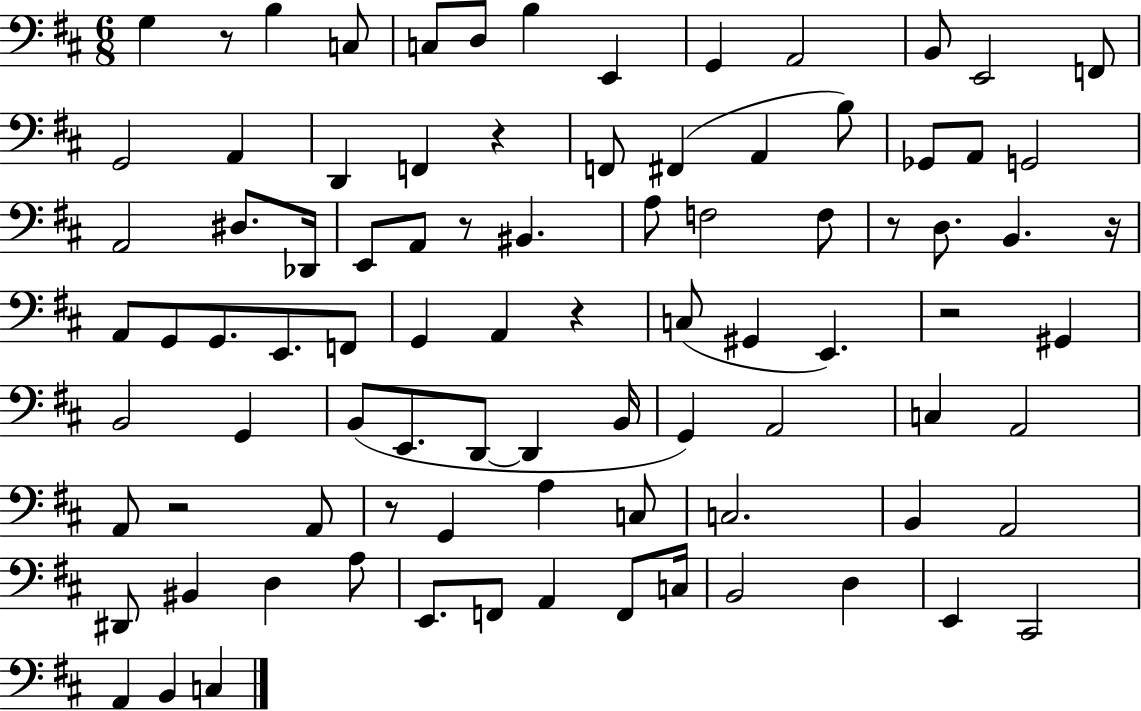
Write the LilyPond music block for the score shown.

{
  \clef bass
  \numericTimeSignature
  \time 6/8
  \key d \major
  g4 r8 b4 c8 | c8 d8 b4 e,4 | g,4 a,2 | b,8 e,2 f,8 | \break g,2 a,4 | d,4 f,4 r4 | f,8 fis,4( a,4 b8) | ges,8 a,8 g,2 | \break a,2 dis8. des,16 | e,8 a,8 r8 bis,4. | a8 f2 f8 | r8 d8. b,4. r16 | \break a,8 g,8 g,8. e,8. f,8 | g,4 a,4 r4 | c8( gis,4 e,4.) | r2 gis,4 | \break b,2 g,4 | b,8( e,8. d,8~ d,4 b,16 | g,4) a,2 | c4 a,2 | \break a,8 r2 a,8 | r8 g,4 a4 c8 | c2. | b,4 a,2 | \break dis,8 bis,4 d4 a8 | e,8. f,8 a,4 f,8 c16 | b,2 d4 | e,4 cis,2 | \break a,4 b,4 c4 | \bar "|."
}